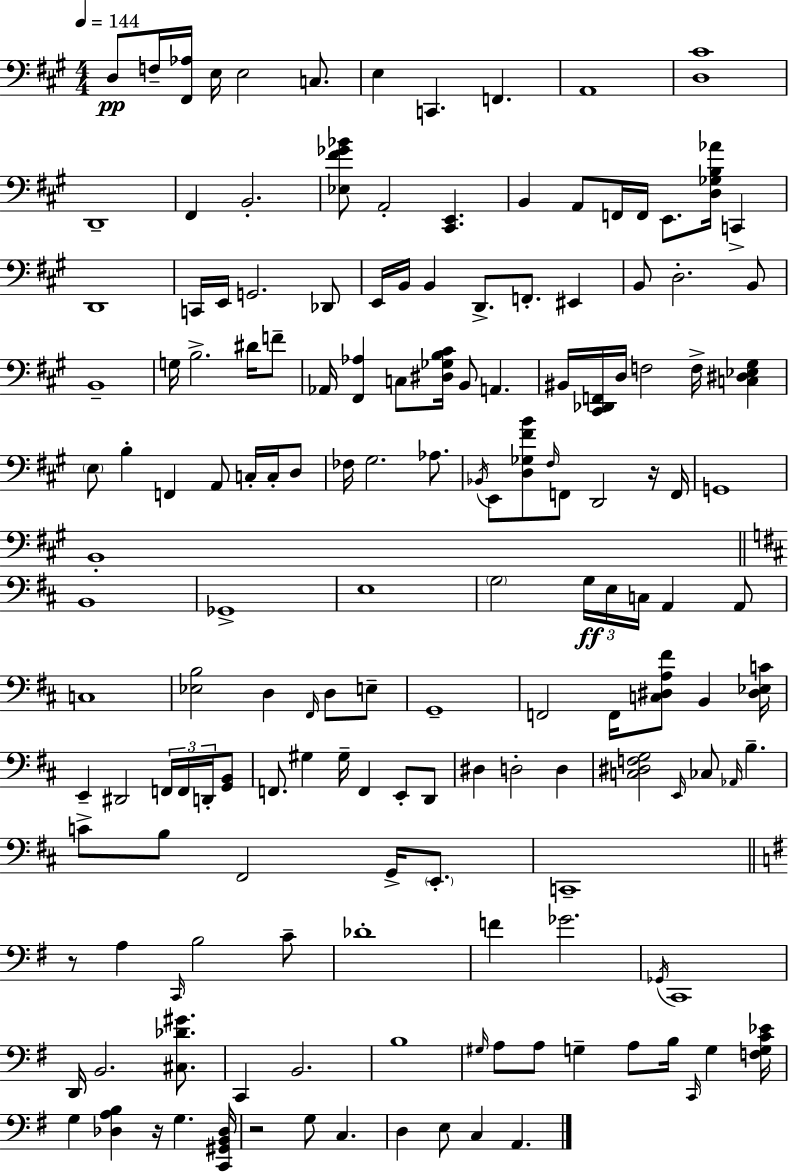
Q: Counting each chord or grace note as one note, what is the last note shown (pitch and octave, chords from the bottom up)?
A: A2